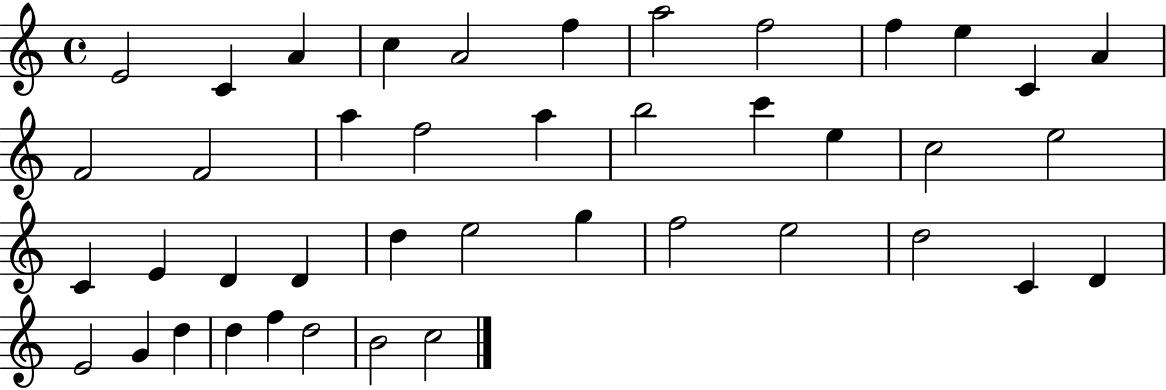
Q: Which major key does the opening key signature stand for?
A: C major